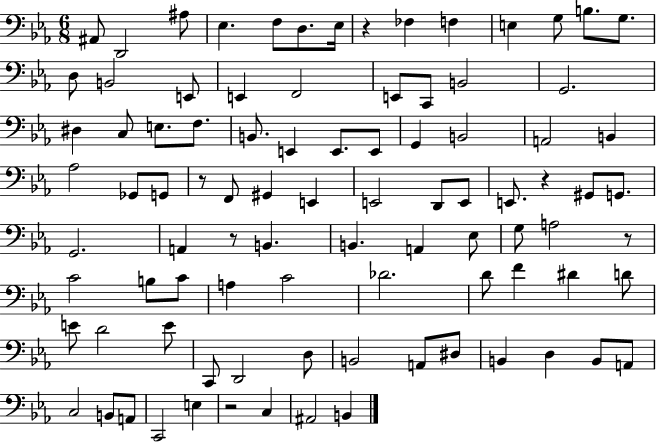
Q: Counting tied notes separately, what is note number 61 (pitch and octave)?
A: D4